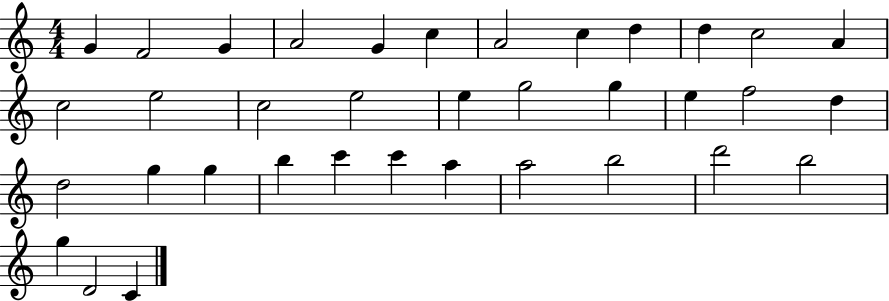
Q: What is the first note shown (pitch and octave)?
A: G4